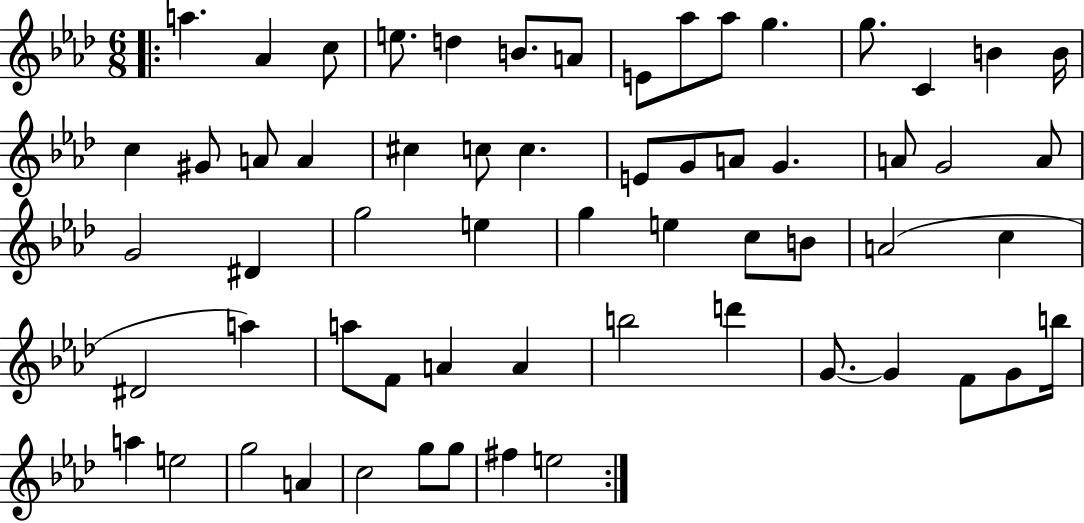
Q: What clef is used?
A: treble